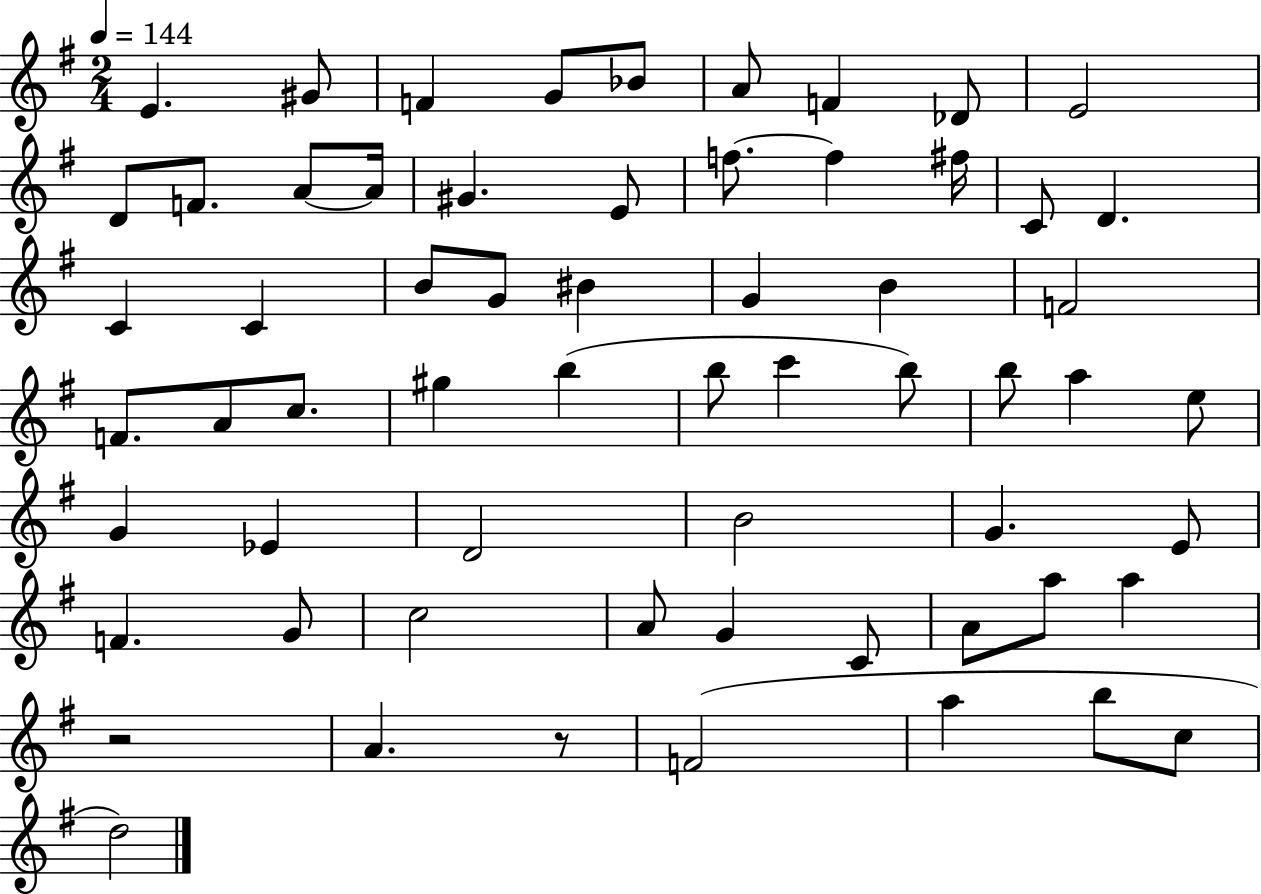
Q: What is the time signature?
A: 2/4